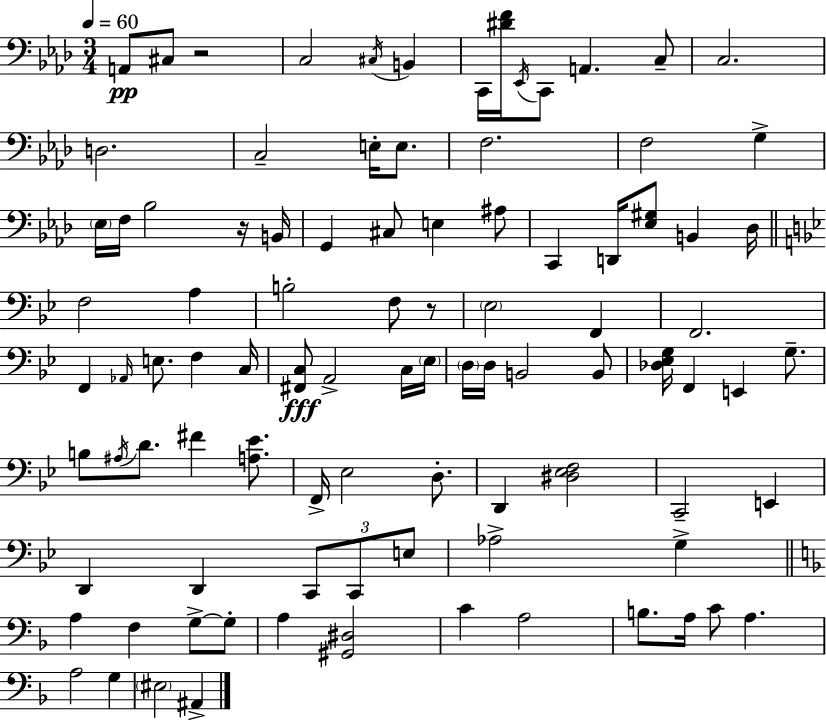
A2/e C#3/e R/h C3/h {C#3/s} B2/q C2/s [D#4,F4]/s {Eb2/s} C2/e A2/q. C3/e C3/h. D3/h. C3/h E3/s E3/e. F3/h. F3/h G3/q Eb3/s F3/s Bb3/h R/s B2/s G2/q C#3/e E3/q A#3/e C2/q D2/s [Eb3,G#3]/e B2/q Db3/s F3/h A3/q B3/h F3/e R/e Eb3/h F2/q F2/h. F2/q {Ab2/s} E3/e. F3/q C3/s [F#2,C3]/e A2/h C3/s Eb3/s D3/s D3/s B2/h B2/e [Db3,Eb3,G3]/s F2/q E2/q G3/e. B3/e {A#3/s} D4/e. F#4/q [A3,Eb4]/e. F2/s Eb3/h D3/e. D2/q [D#3,Eb3,F3]/h C2/h E2/q D2/q D2/q 3(C2/e C2/e E3/e) Ab3/h G3/q A3/q F3/q G3/e G3/e A3/q [G#2,D#3]/h C4/q A3/h B3/e. A3/s C4/e A3/q. A3/h G3/q E#3/h A#2/q